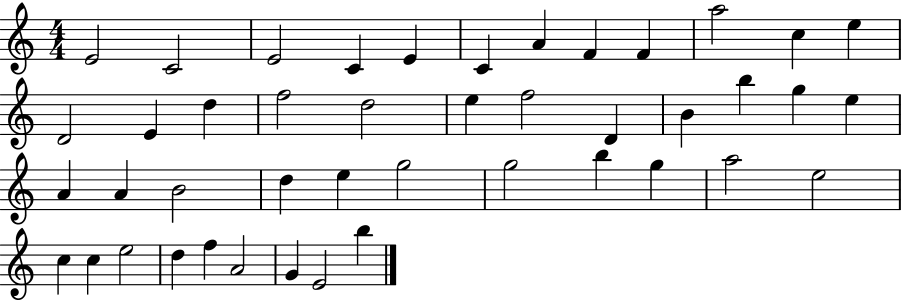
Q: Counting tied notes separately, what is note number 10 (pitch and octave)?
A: A5